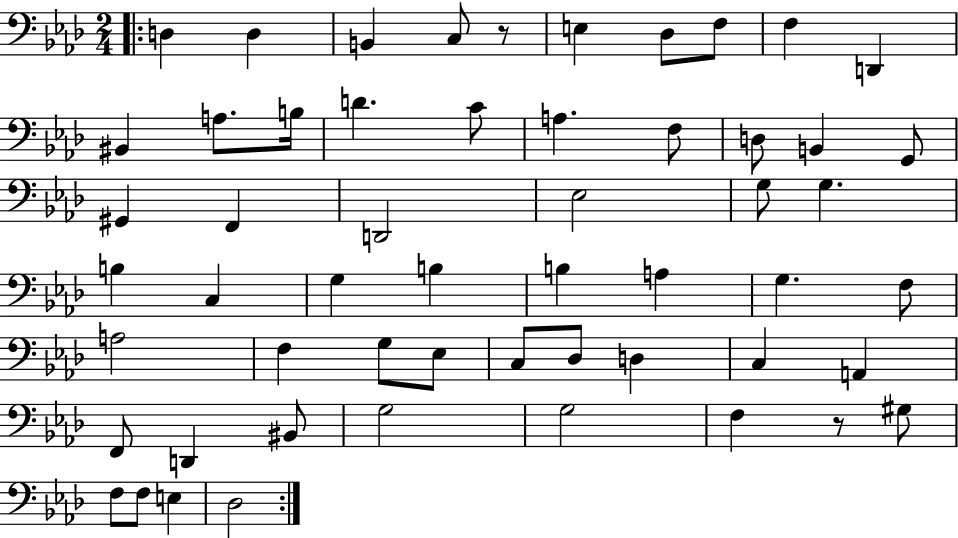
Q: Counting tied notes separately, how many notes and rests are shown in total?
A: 55